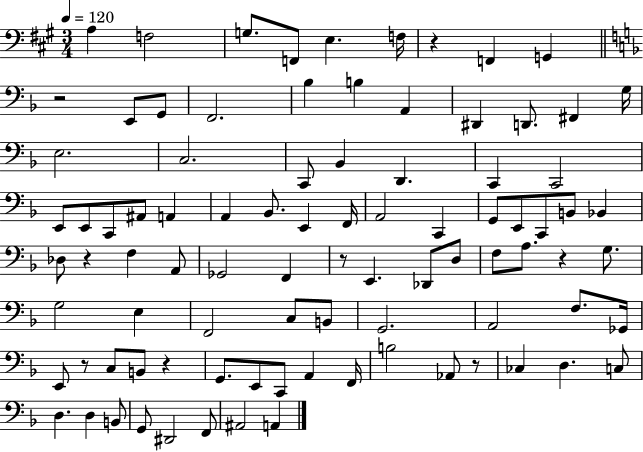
{
  \clef bass
  \numericTimeSignature
  \time 3/4
  \key a \major
  \tempo 4 = 120
  a4 f2 | g8. f,8 e4. f16 | r4 f,4 g,4 | \bar "||" \break \key f \major r2 e,8 g,8 | f,2. | bes4 b4 a,4 | dis,4 d,8. fis,4 g16 | \break e2. | c2. | c,8 bes,4 d,4. | c,4 c,2 | \break e,8 e,8 c,8 ais,8 a,4 | a,4 bes,8. e,4 f,16 | a,2 c,4 | g,8 e,8 c,8 b,8 bes,4 | \break des8 r4 f4 a,8 | ges,2 f,4 | r8 e,4. des,8 d8 | f8 a8. r4 g8. | \break g2 e4 | f,2 c8 b,8 | g,2. | a,2 f8. ges,16 | \break e,8 r8 c8 b,8 r4 | g,8. e,8 c,8 a,4 f,16 | b2 aes,8 r8 | ces4 d4. c8 | \break d4. d4 b,8 | g,8 dis,2 f,8 | ais,2 a,4 | \bar "|."
}